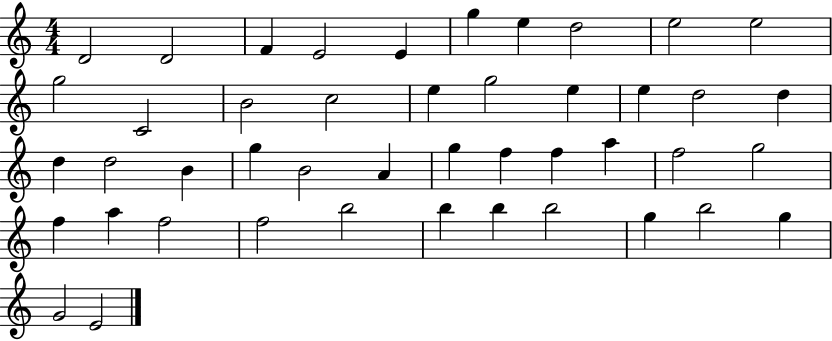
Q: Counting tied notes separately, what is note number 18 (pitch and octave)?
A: E5